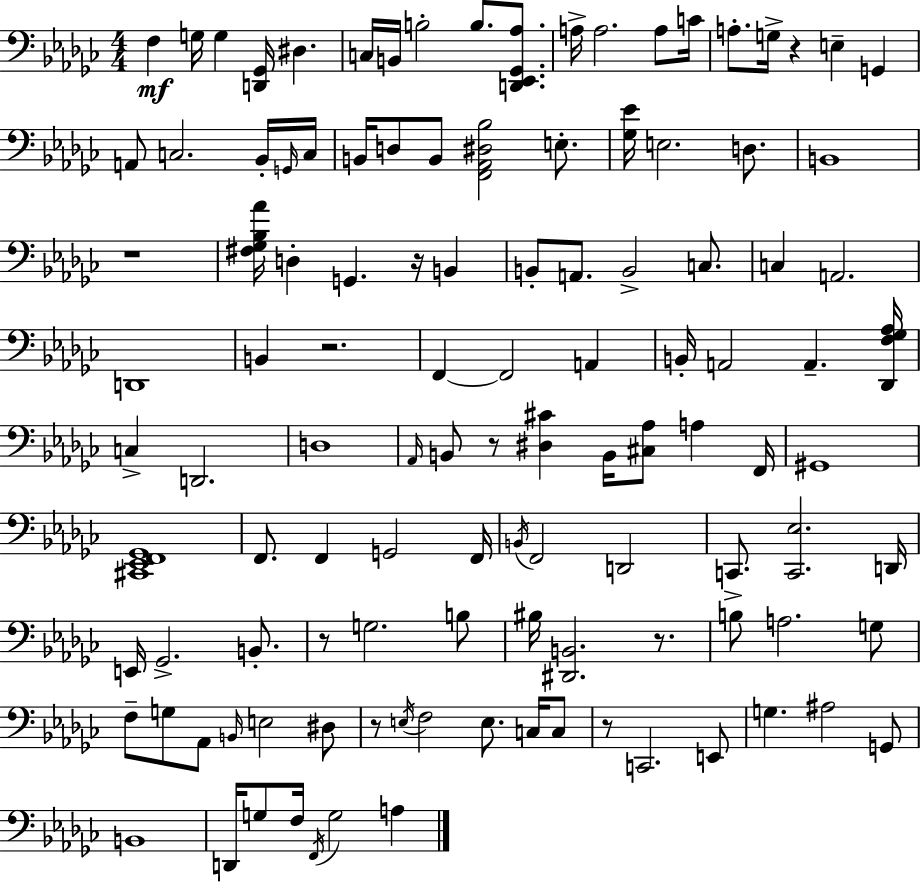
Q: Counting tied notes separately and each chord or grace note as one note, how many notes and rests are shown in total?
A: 115